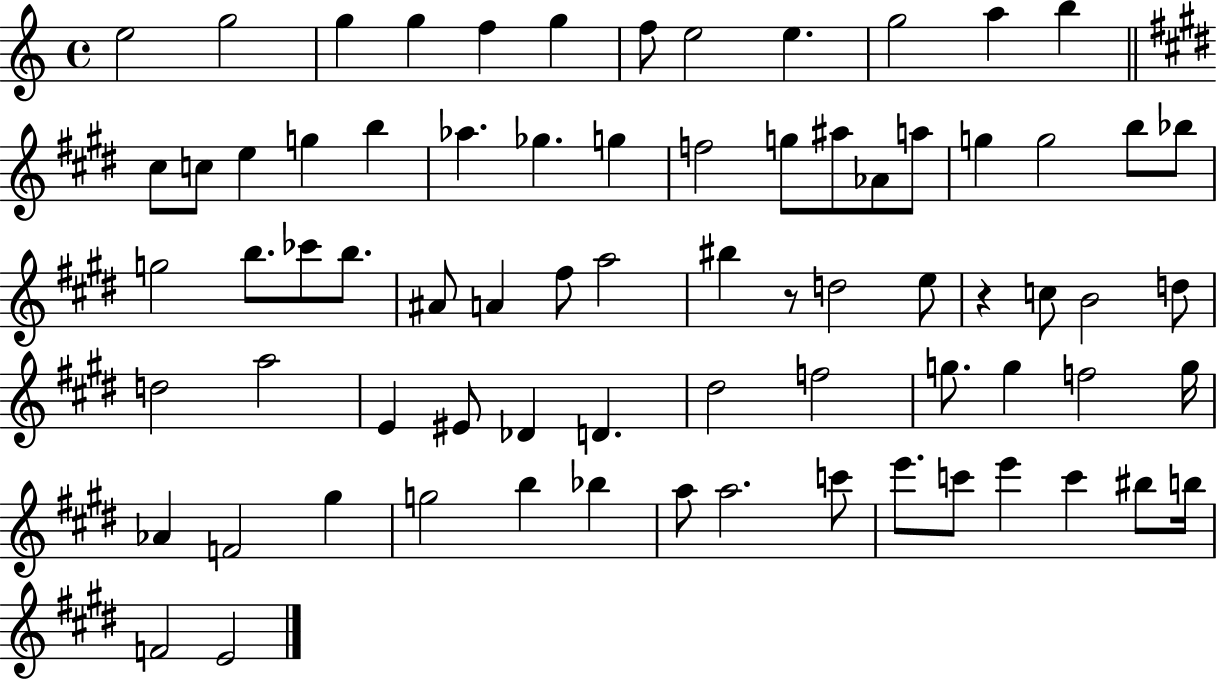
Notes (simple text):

E5/h G5/h G5/q G5/q F5/q G5/q F5/e E5/h E5/q. G5/h A5/q B5/q C#5/e C5/e E5/q G5/q B5/q Ab5/q. Gb5/q. G5/q F5/h G5/e A#5/e Ab4/e A5/e G5/q G5/h B5/e Bb5/e G5/h B5/e. Cb6/e B5/e. A#4/e A4/q F#5/e A5/h B#5/q R/e D5/h E5/e R/q C5/e B4/h D5/e D5/h A5/h E4/q E#4/e Db4/q D4/q. D#5/h F5/h G5/e. G5/q F5/h G5/s Ab4/q F4/h G#5/q G5/h B5/q Bb5/q A5/e A5/h. C6/e E6/e. C6/e E6/q C6/q B#5/e B5/s F4/h E4/h